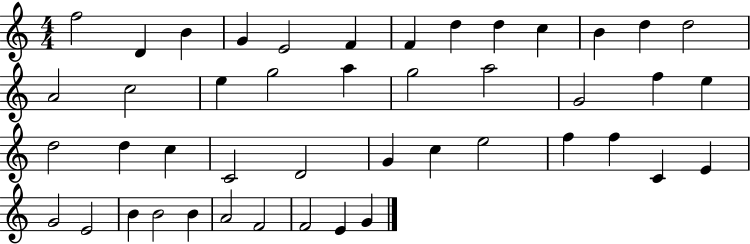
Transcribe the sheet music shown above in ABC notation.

X:1
T:
M:4/4
L:1/8
K:C
f4 D2 B2 | G2 E4 F2 | F2 d2 d2 c2 | B2 d2 d4 |
A4 c4 | e2 g4 a2 | g4 a4 | G4 f2 e2 |
d4 d2 c2 | C4 D4 | G2 c2 e4 | f2 f2 C2 E2 |
G4 E4 | B2 B4 B2 | A4 F4 | F4 E2 G2 |]